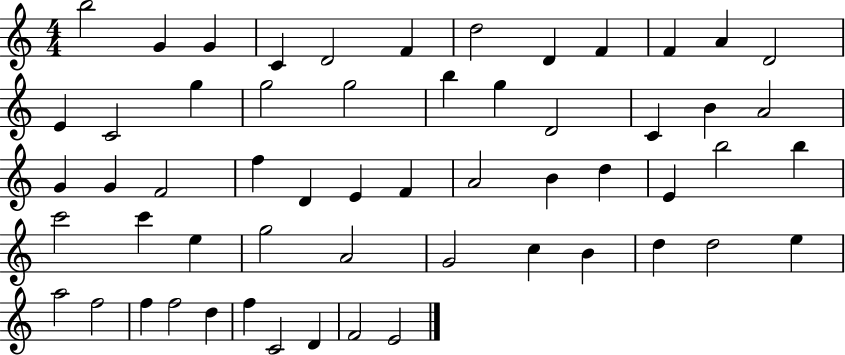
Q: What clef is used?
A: treble